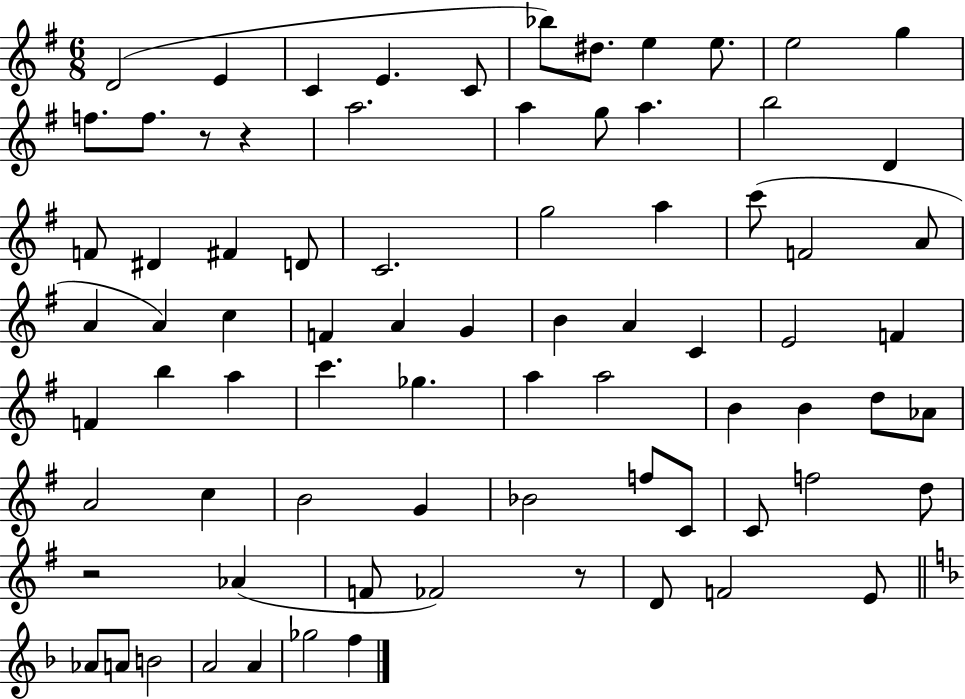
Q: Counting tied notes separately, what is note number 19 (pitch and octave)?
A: D4